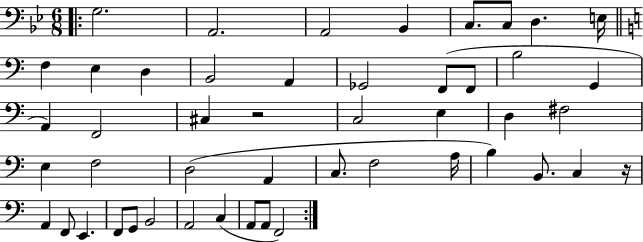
{
  \clef bass
  \numericTimeSignature
  \time 6/8
  \key bes \major
  \repeat volta 2 { \bar ".|:" g2. | a,2. | a,2 bes,4 | c8. c8 d4. e16 | \break \bar "||" \break \key c \major f4 e4 d4 | b,2 a,4 | ges,2 f,8( f,8 | b2 g,4 | \break a,4) f,2 | cis4 r2 | c2 e4 | d4 fis2 | \break e4 f2 | d2( a,4 | c8. f2 a16 | b4) b,8. c4 r16 | \break a,4 f,8 e,4. | f,8 g,8 b,2 | a,2 c4( | a,8 a,8 f,2) | \break }
}